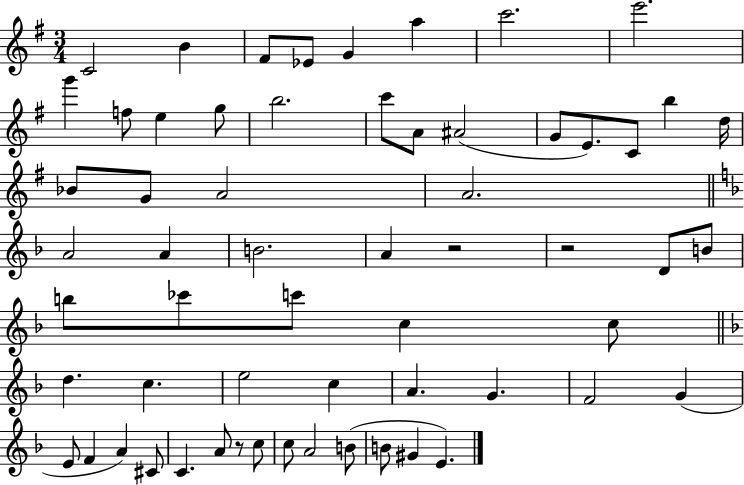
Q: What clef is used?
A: treble